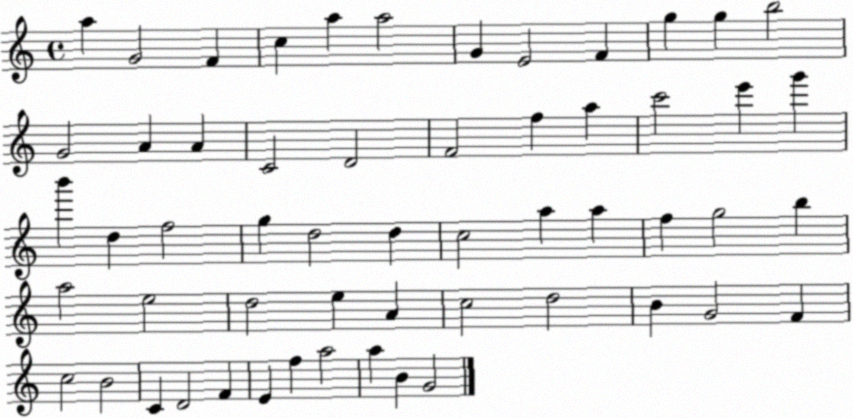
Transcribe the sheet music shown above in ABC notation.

X:1
T:
M:C
L:1/8
K:C
a2 G4 F2 | c2 a2 a4 | G2 E4 F2 | g2 g2 b4 |
G4 A2 A2 | C4 D4 | F4 f2 a2 | c'4 e'2 g'2 |
b'2 d2 f4 | g2 d4 d2 | c4 a2 a2 | f2 g4 b2 |
a4 e4 | d4 e2 A2 | c4 d4 | B2 G4 F2 |
c4 B4 | C2 D4 F2 | E2 f2 a4 | a2 B2 G4 |]